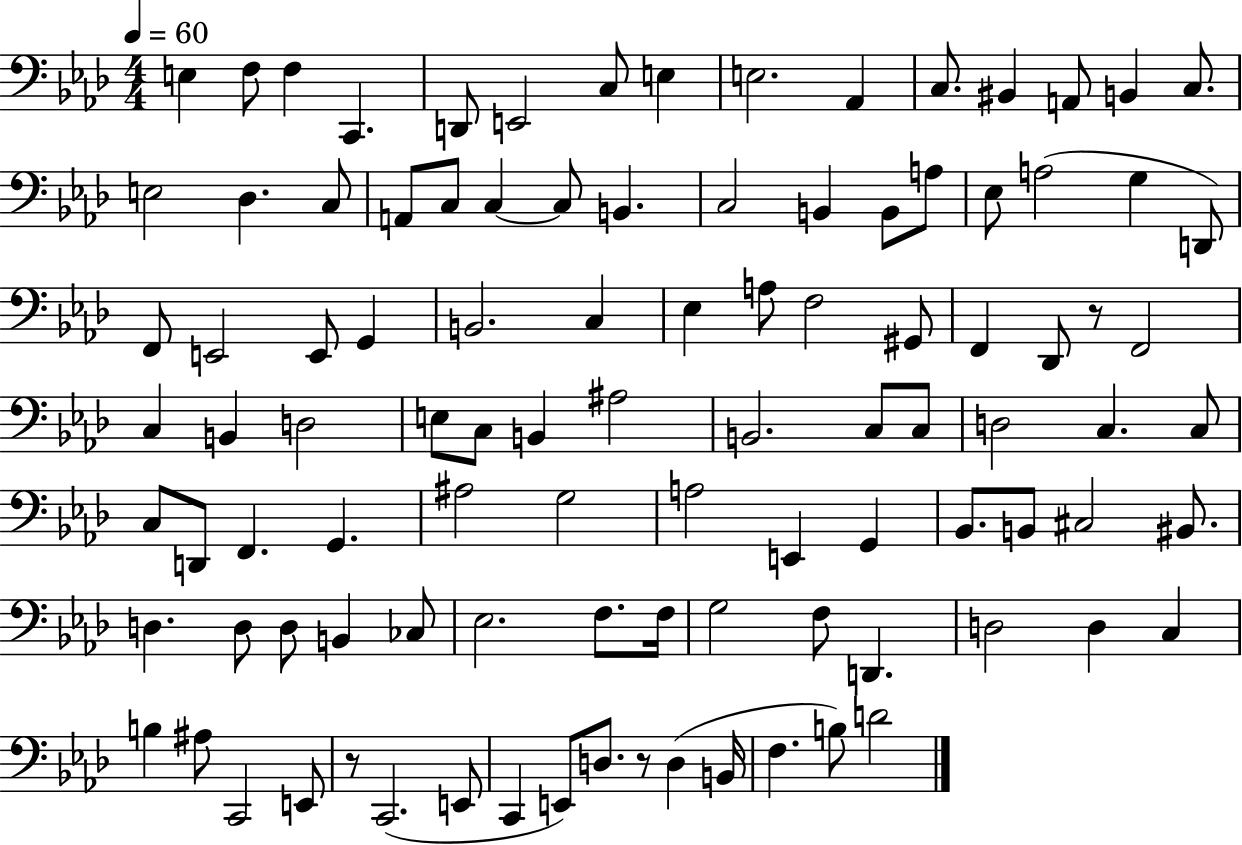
E3/q F3/e F3/q C2/q. D2/e E2/h C3/e E3/q E3/h. Ab2/q C3/e. B#2/q A2/e B2/q C3/e. E3/h Db3/q. C3/e A2/e C3/e C3/q C3/e B2/q. C3/h B2/q B2/e A3/e Eb3/e A3/h G3/q D2/e F2/e E2/h E2/e G2/q B2/h. C3/q Eb3/q A3/e F3/h G#2/e F2/q Db2/e R/e F2/h C3/q B2/q D3/h E3/e C3/e B2/q A#3/h B2/h. C3/e C3/e D3/h C3/q. C3/e C3/e D2/e F2/q. G2/q. A#3/h G3/h A3/h E2/q G2/q Bb2/e. B2/e C#3/h B#2/e. D3/q. D3/e D3/e B2/q Cb3/e Eb3/h. F3/e. F3/s G3/h F3/e D2/q. D3/h D3/q C3/q B3/q A#3/e C2/h E2/e R/e C2/h. E2/e C2/q E2/e D3/e. R/e D3/q B2/s F3/q. B3/e D4/h